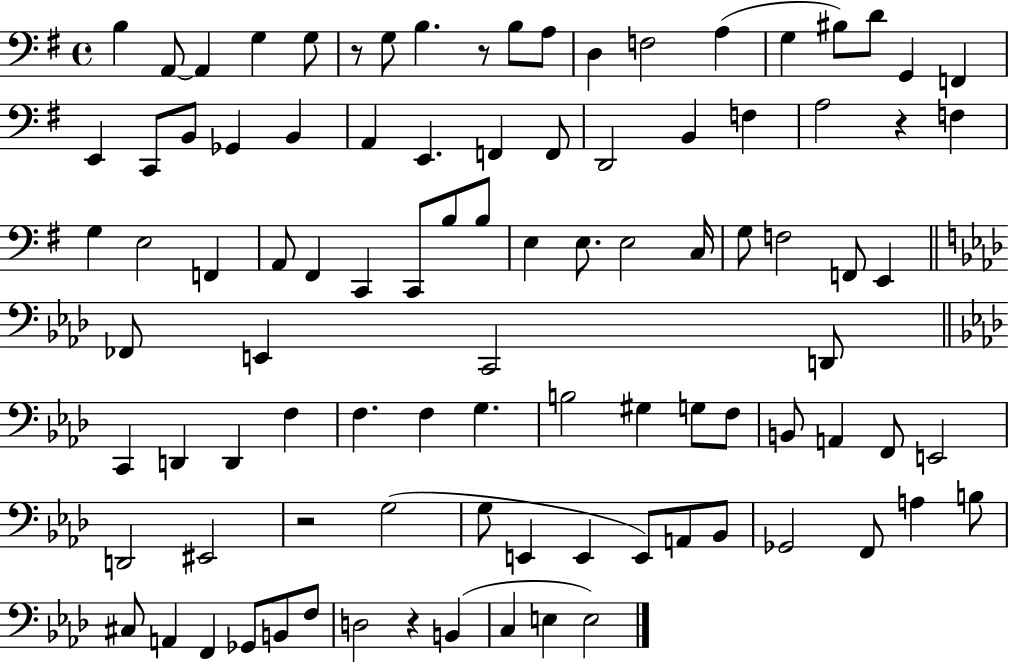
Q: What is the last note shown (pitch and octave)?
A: E3